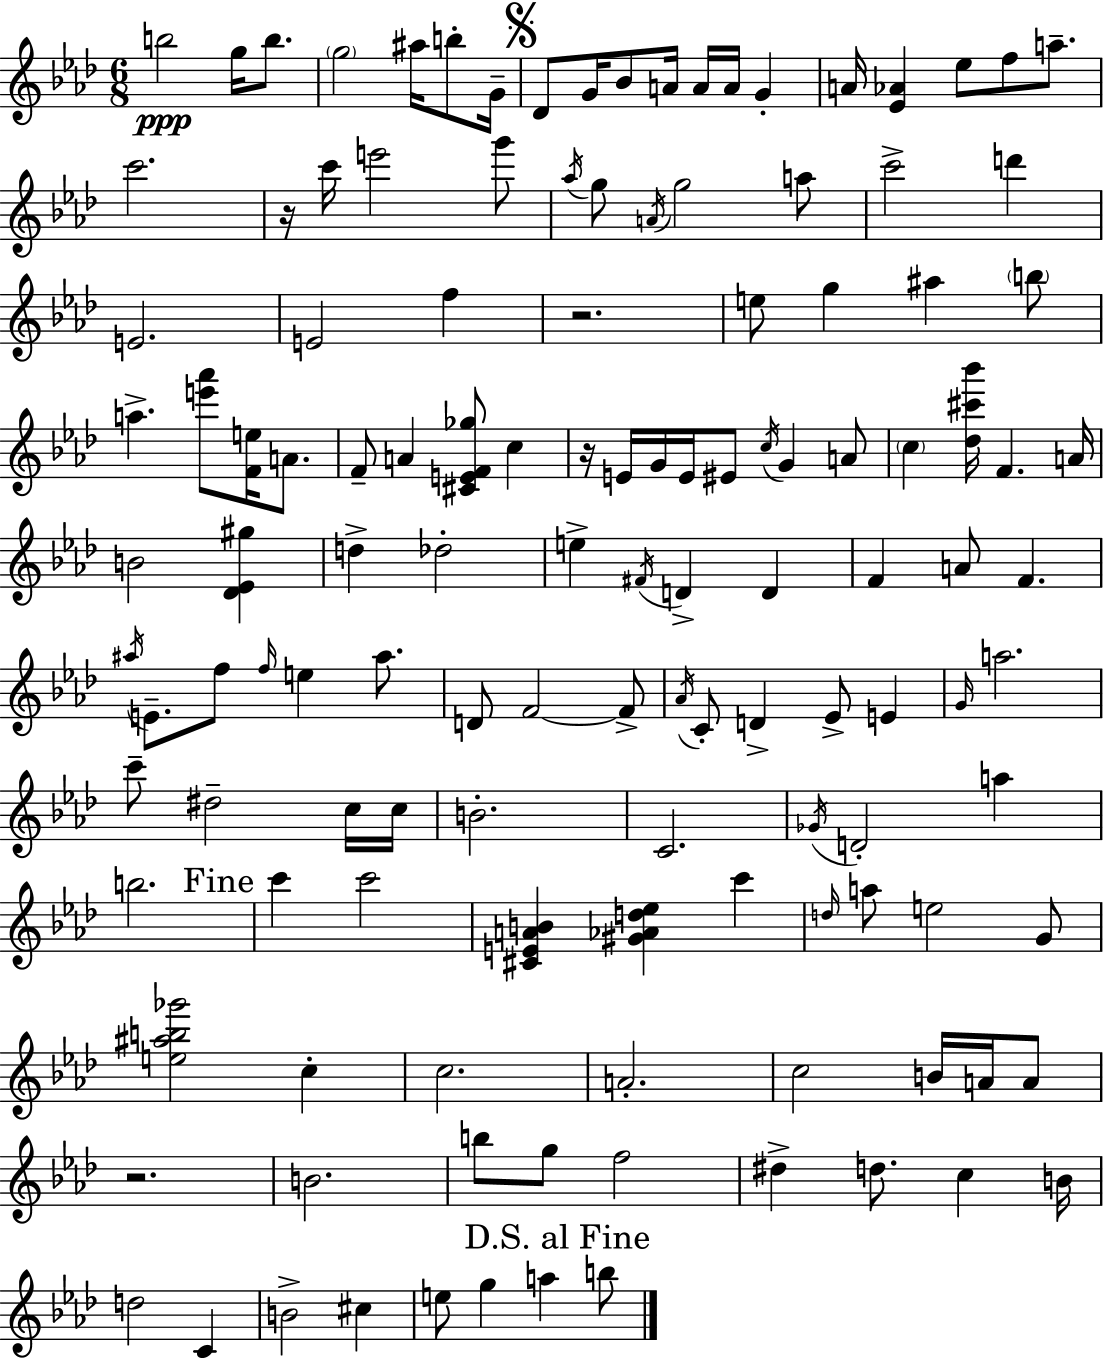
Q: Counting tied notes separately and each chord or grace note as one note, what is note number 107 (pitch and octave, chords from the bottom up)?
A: C5